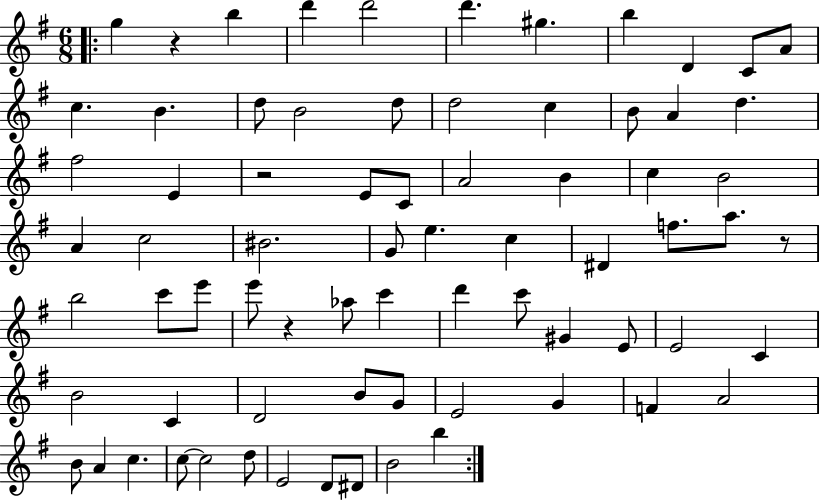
{
  \clef treble
  \numericTimeSignature
  \time 6/8
  \key g \major
  \repeat volta 2 { \bar ".|:" g''4 r4 b''4 | d'''4 d'''2 | d'''4. gis''4. | b''4 d'4 c'8 a'8 | \break c''4. b'4. | d''8 b'2 d''8 | d''2 c''4 | b'8 a'4 d''4. | \break fis''2 e'4 | r2 e'8 c'8 | a'2 b'4 | c''4 b'2 | \break a'4 c''2 | bis'2. | g'8 e''4. c''4 | dis'4 f''8. a''8. r8 | \break b''2 c'''8 e'''8 | e'''8 r4 aes''8 c'''4 | d'''4 c'''8 gis'4 e'8 | e'2 c'4 | \break b'2 c'4 | d'2 b'8 g'8 | e'2 g'4 | f'4 a'2 | \break b'8 a'4 c''4. | c''8~ c''2 d''8 | e'2 d'8 dis'8 | b'2 b''4 | \break }
}